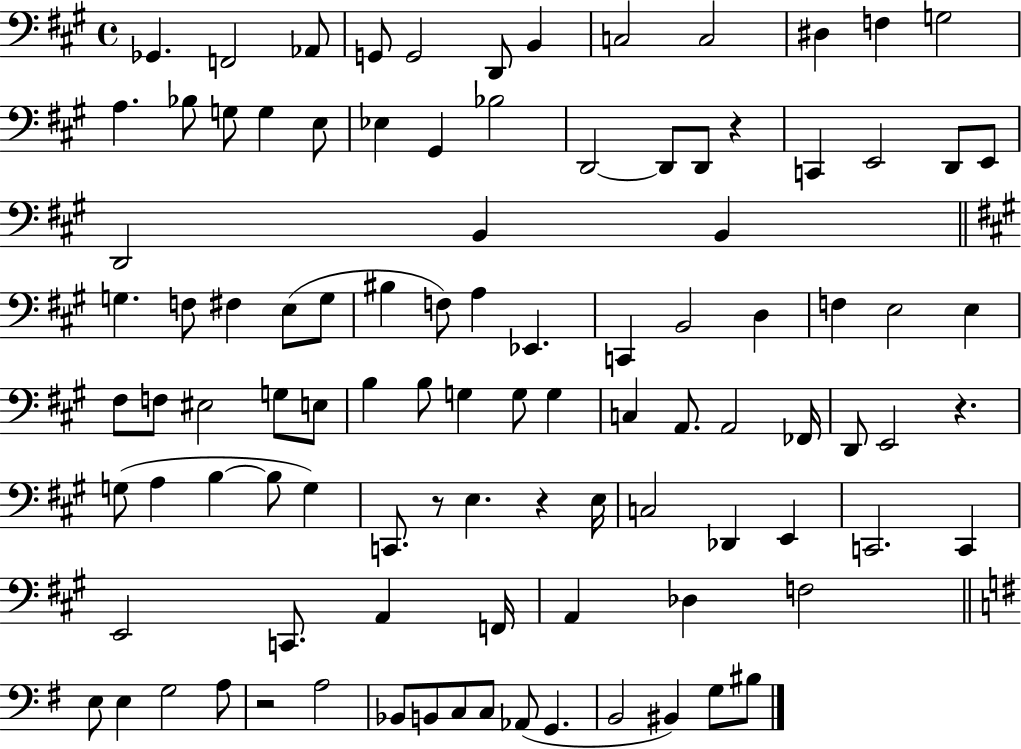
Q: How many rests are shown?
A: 5